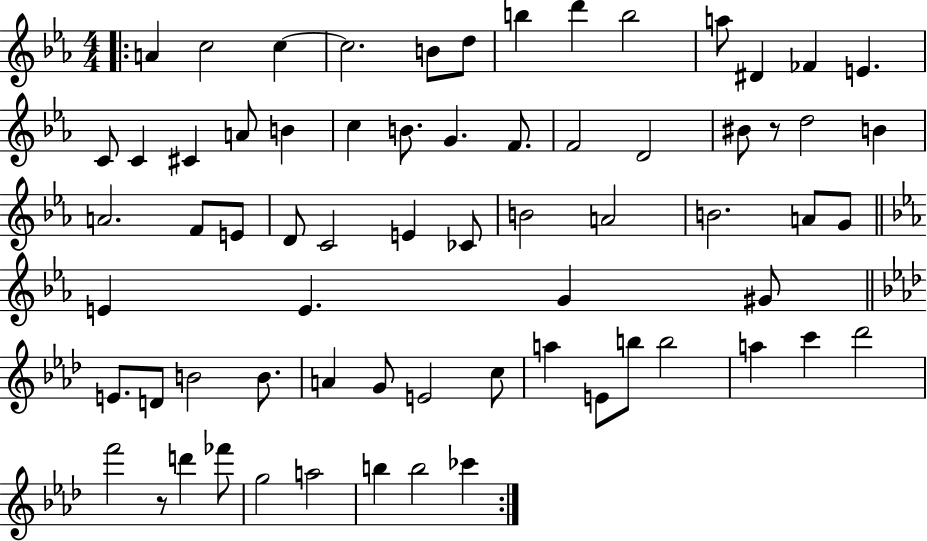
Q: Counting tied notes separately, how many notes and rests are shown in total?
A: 68